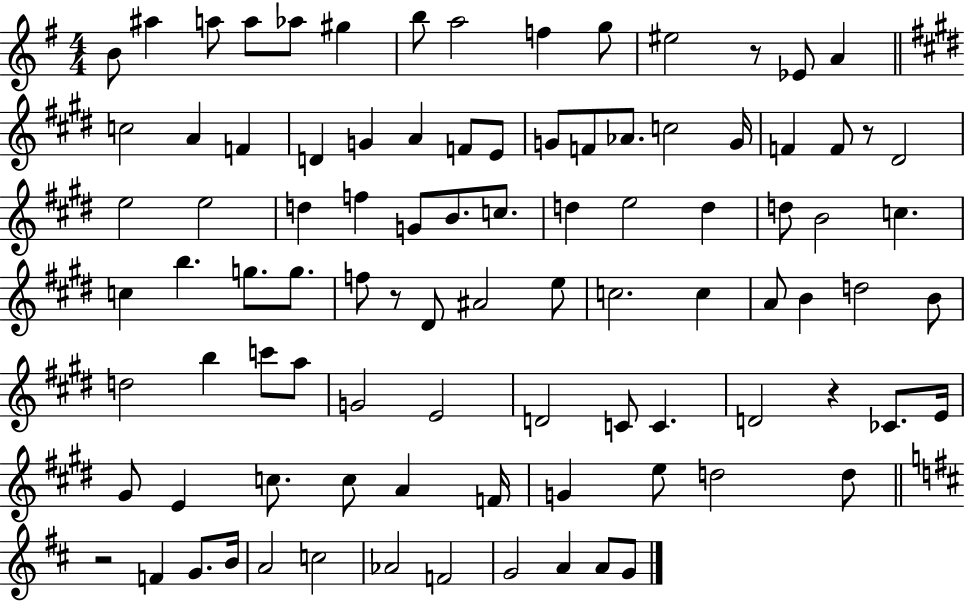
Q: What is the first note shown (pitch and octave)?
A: B4